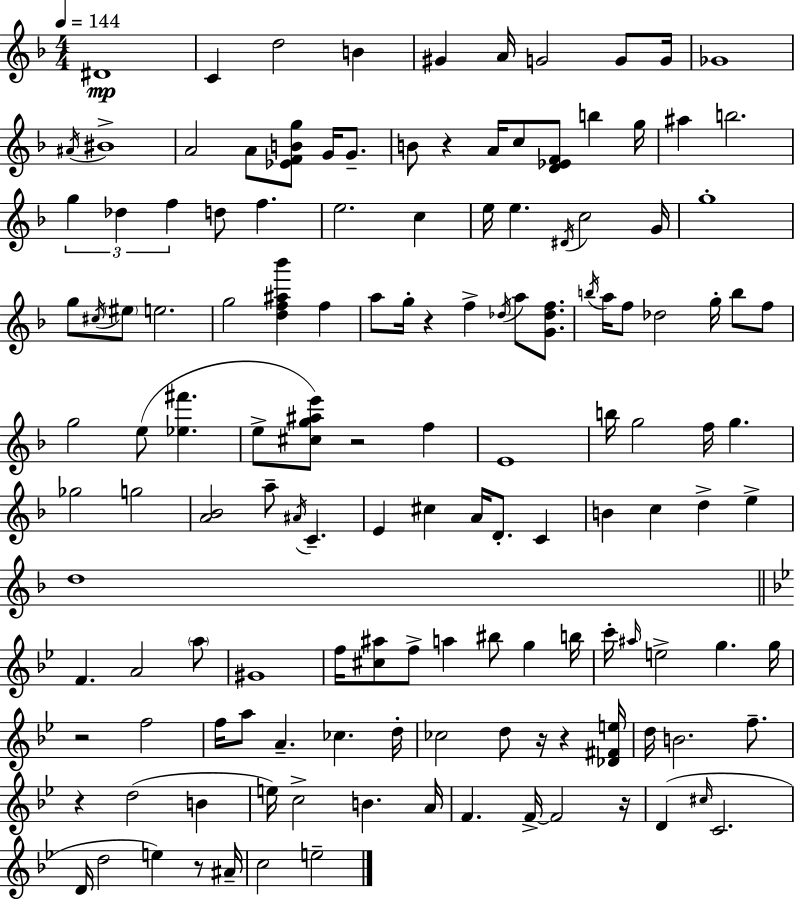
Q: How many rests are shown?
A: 9